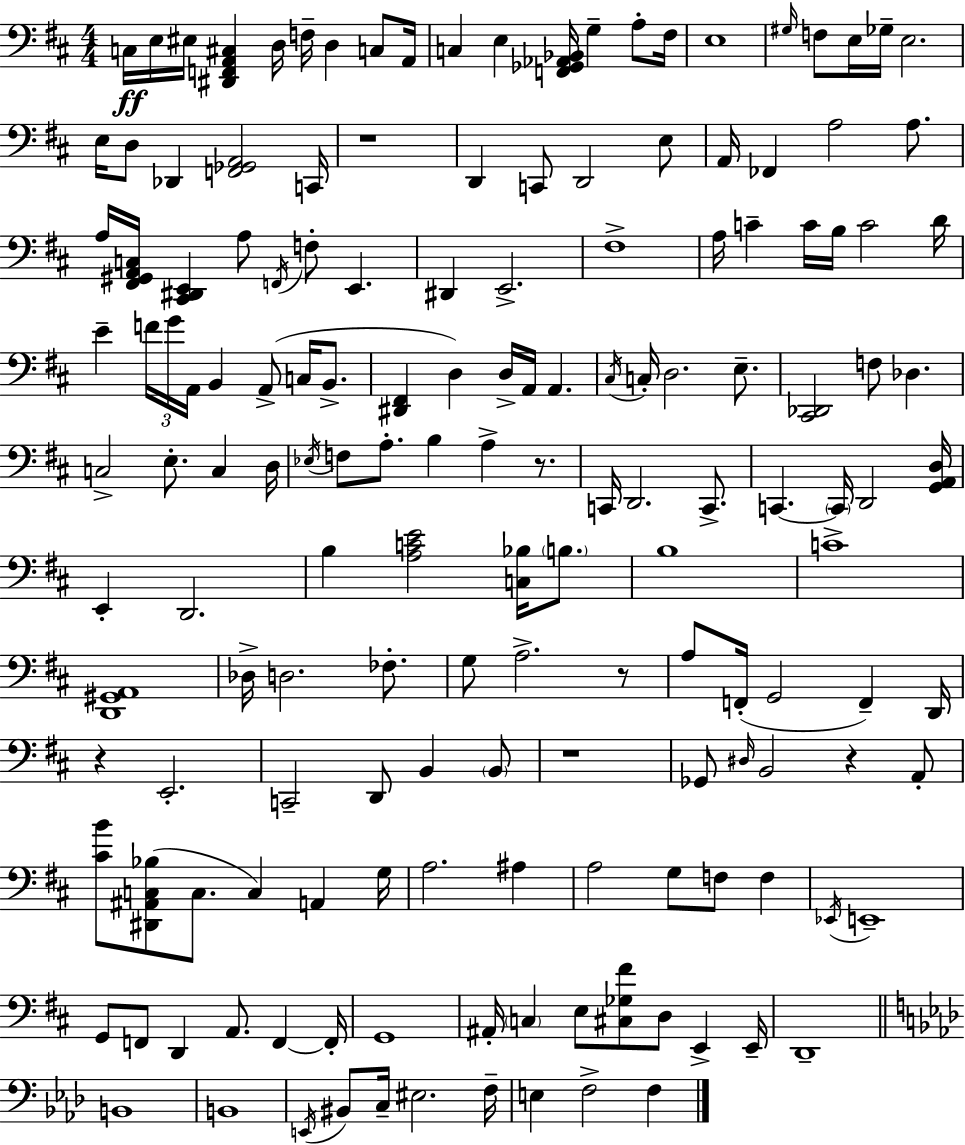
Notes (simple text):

C3/s E3/s E#3/s [D#2,F2,A2,C#3]/q D3/s F3/s D3/q C3/e A2/s C3/q E3/q [F2,Gb2,Ab2,Bb2]/s G3/q A3/e F#3/s E3/w {G#3/s} F3/e E3/s Gb3/s E3/h. E3/s D3/e Db2/q [F2,Gb2,A2]/h C2/s R/w D2/q C2/e D2/h E3/e A2/s Fb2/q A3/h A3/e. A3/s [F#2,G#2,A2,C3]/s [C#2,D#2,E2]/q A3/e {F2/s} F3/e E2/q. D#2/q E2/h. F#3/w A3/s C4/q C4/s B3/s C4/h D4/s E4/q 3(F4/s G4/s A2/s) B2/q A2/e C3/s B2/e. [D#2,F#2]/q D3/q D3/s A2/s A2/q. {C#3/s} C3/s D3/h. E3/e. [C#2,Db2]/h F3/e Db3/q. C3/h E3/e. C3/q D3/s {Eb3/s} F3/e A3/e. B3/q A3/q R/e. C2/s D2/h. C2/e. C2/q. C2/s D2/h [G2,A2,D3]/s E2/q D2/h. B3/q [A3,C4,E4]/h [C3,Bb3]/s B3/e. B3/w C4/w [D2,G#2,A2]/w Db3/s D3/h. Fb3/e. G3/e A3/h. R/e A3/e F2/s G2/h F2/q D2/s R/q E2/h. C2/h D2/e B2/q B2/e R/w Gb2/e {D#3/s} B2/h R/q A2/e [C#4,B4]/e [D#2,A#2,C3,Bb3]/e C3/e. C3/q A2/q G3/s A3/h. A#3/q A3/h G3/e F3/e F3/q {Eb2/s} E2/w G2/e F2/e D2/q A2/e. F2/q F2/s G2/w A#2/s C3/q E3/e [C#3,Gb3,F#4]/e D3/e E2/q E2/s D2/w B2/w B2/w {E2/s} B#2/e C3/s E#3/h. F3/s E3/q F3/h F3/q